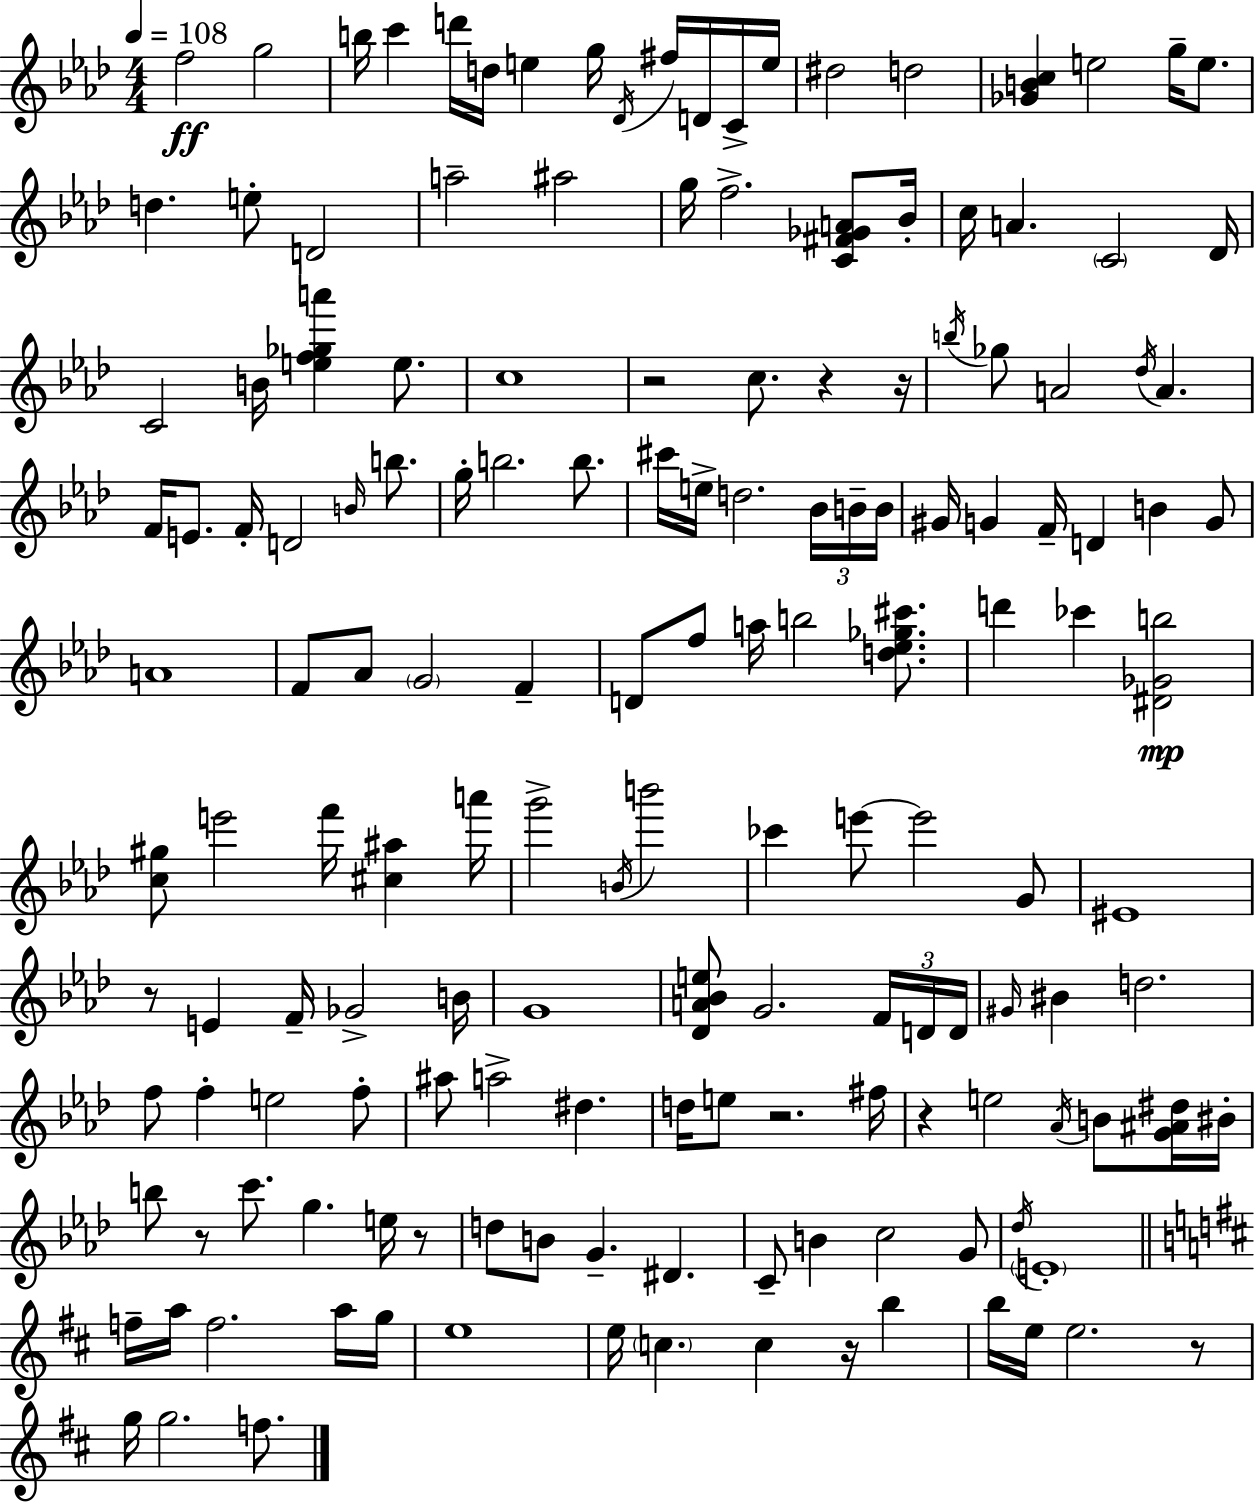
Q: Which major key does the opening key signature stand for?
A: Ab major